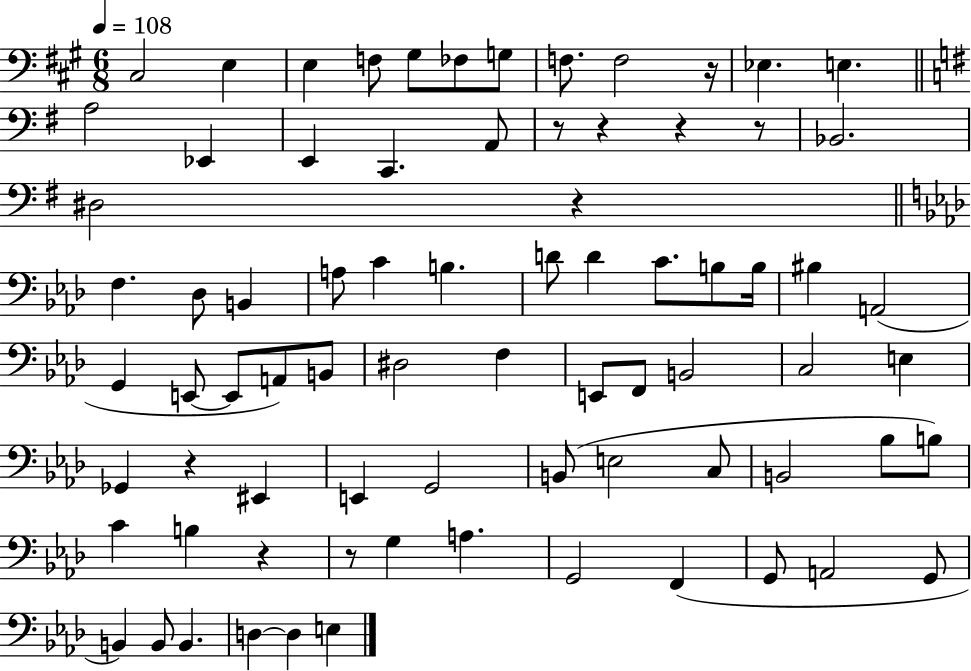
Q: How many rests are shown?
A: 9